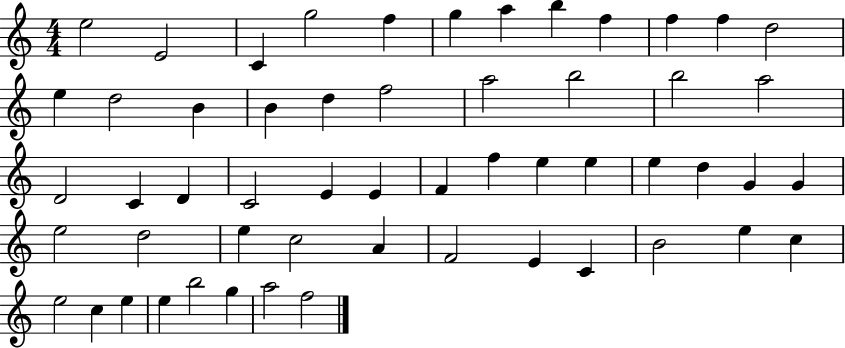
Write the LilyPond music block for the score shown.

{
  \clef treble
  \numericTimeSignature
  \time 4/4
  \key c \major
  e''2 e'2 | c'4 g''2 f''4 | g''4 a''4 b''4 f''4 | f''4 f''4 d''2 | \break e''4 d''2 b'4 | b'4 d''4 f''2 | a''2 b''2 | b''2 a''2 | \break d'2 c'4 d'4 | c'2 e'4 e'4 | f'4 f''4 e''4 e''4 | e''4 d''4 g'4 g'4 | \break e''2 d''2 | e''4 c''2 a'4 | f'2 e'4 c'4 | b'2 e''4 c''4 | \break e''2 c''4 e''4 | e''4 b''2 g''4 | a''2 f''2 | \bar "|."
}